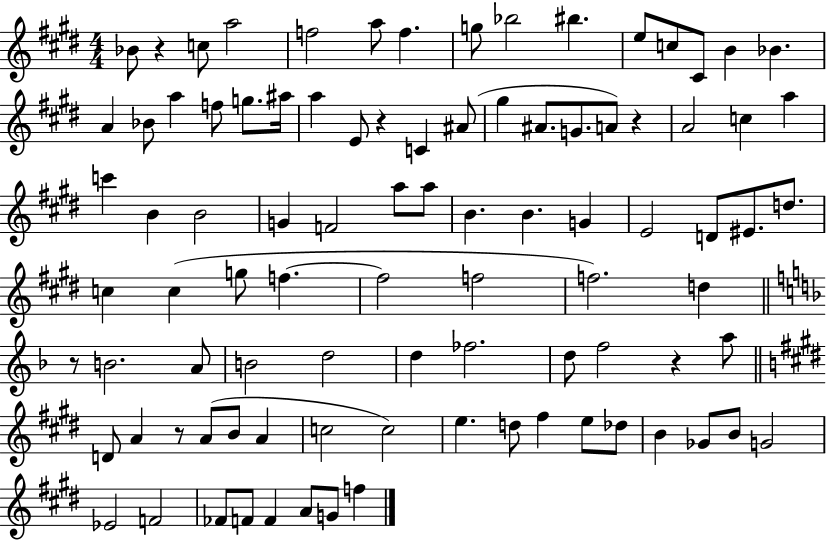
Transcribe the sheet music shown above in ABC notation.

X:1
T:
M:4/4
L:1/8
K:E
_B z2 =c a4 | =f4 a =f3 | =g _b4 ^b3 | e =c ^C B2 _B3 |
A2 _B a2 =f =g3/2 ^a/2 | a2 E z2 =C2 (^A | g2 ^A3/2 =G3/2 =A) z2 | A4 =c2 a2 |
=c'2 B2 B4 | =G2 =F4 a a | B3 B3 =G2 | E4 =D ^E3/2 =d3/2 |
=c2 (=c2 =g =f3- | =f4 =f4 | =f6) =d2 ||
K:Dm
z =B6 A | =B4 d4 | d2 _f6 | d f4 z2 a ||
K:E
=D A2 z (A B A2 | =c4 =c4) | e3 =d f2 e _d | B2 _G B =G4 |
_E4 =F4 | _F =F =F2 A =G =f2 |]